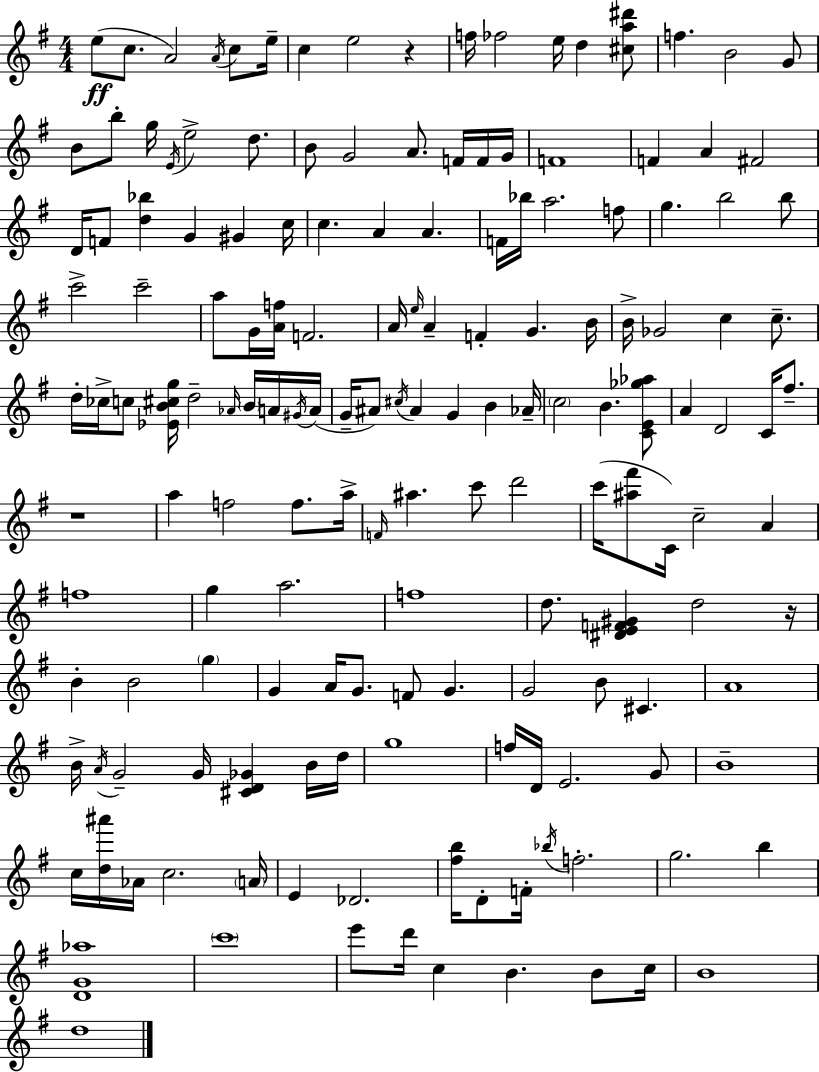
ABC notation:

X:1
T:
M:4/4
L:1/8
K:Em
(!ff!e c3/2 A4) {/A/2} c !tenuto!e/2 | c2 e4 z2 | =f/2 _f4 e/2 d2 [^ca^d'] | =f3 B4 G |
B .b g/2 {/E/2} !accent!e4 d3/2 | B G4 A3/2 =F/2 =F/2 G/2 | =F8 | =F2 A2 ^F4 |
D/2 =F [d_b]2 G2 ^G2 c/2 | c3 A2 A3 | =F/2 _b/2 a6 =f | g3 b4 b |
!accent!c'4 !tenuto!c'4 | a G/2 [A=f]/2 =F6 | A/2 {e/2} !tenuto!A2 .=F2 G3 B/2 | !accent!B/2 _G4 c2 !tenuto!c3/2 |
.d/2 !accent!_c/2 =c [_EB^cg]/2 !tenuto!d4 {_A/2} B/2 =A/2 {/^G/2} (=A/2 | !tenuto!G/2 ^A) {/^c/2} ^A2 G2 B2 !tenuto!_A/2 | c4 B3 [CE_g_a] | A2 D4 C/2 !tenuto!f3/2 |
z8 | a2 =f4 =f3/2 !accent!a/2 | {=F/2} ^a3 c' d'4 | (c'/2 [^af'] C/2) !tenuto!c4 =A2 |
=f8 | g2 a6 | =f8 | d3/2 [^DE=F^G]2 =d4 z/2 |
.B2 B4 g2 | G2 A/2 G3/2 =F G3 | G4 B ^C3 | A8 |
!accent!B/2 {/A/2} !tenuto!G4 G/2 [^CD_G]2 B/2 d/2 | g8 | =f/2 D/2 E6 G | !tenuto!B8 |
c/2 [d^a']/2 _A/2 c6 =A/2 | E2 _D6 | [fb]/2 .D .=F/2 {/_b/2} .=f6 | g6 b2 |
[DG_a]8 | c'8 | e' d'/2 c2 B3 B c/2 | B8 |
d8 |]